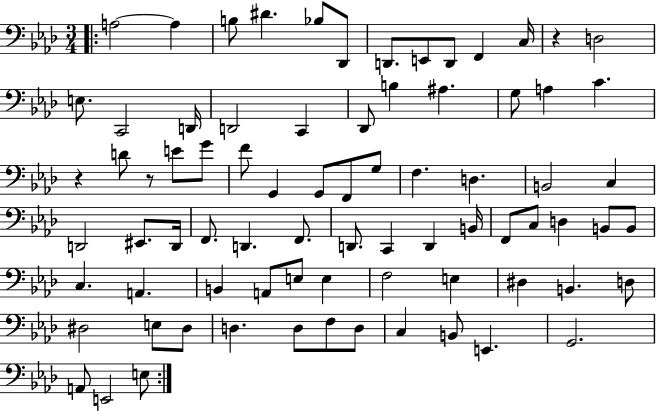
A3/h A3/q B3/e D#4/q. Bb3/e Db2/e D2/e. E2/e D2/e F2/q C3/s R/q D3/h E3/e. C2/h D2/s D2/h C2/q Db2/e B3/q A#3/q. G3/e A3/q C4/q. R/q D4/e R/e E4/e G4/e F4/e G2/q G2/e F2/e G3/e F3/q. D3/q. B2/h C3/q D2/h E#2/e. D2/s F2/e. D2/q. F2/e. D2/e. C2/q D2/q B2/s F2/e C3/e D3/q B2/e B2/e C3/q. A2/q. B2/q A2/e E3/e E3/q F3/h E3/q D#3/q B2/q. D3/e D#3/h E3/e D#3/e D3/q. D3/e F3/e D3/e C3/q B2/e E2/q. G2/h. A2/e E2/h E3/e